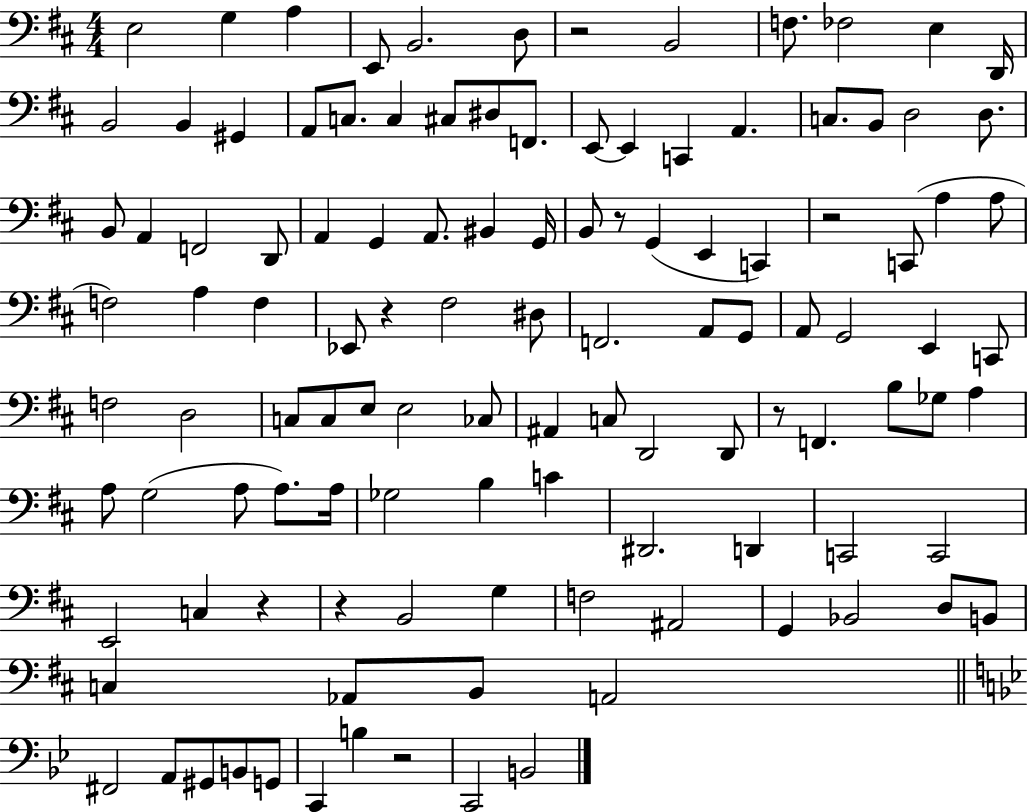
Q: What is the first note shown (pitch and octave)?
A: E3